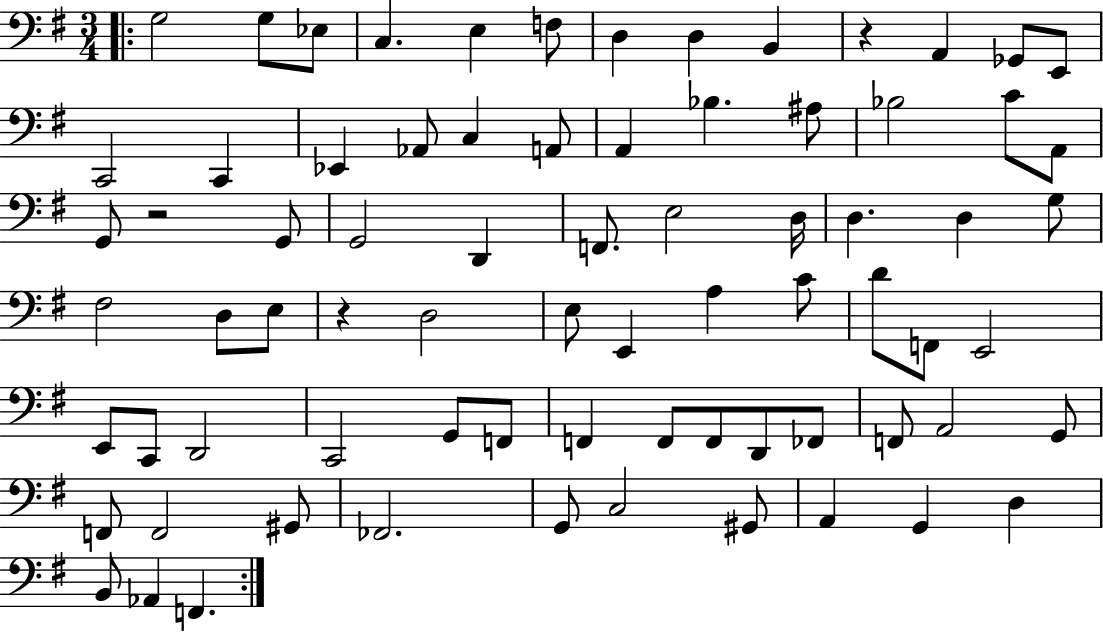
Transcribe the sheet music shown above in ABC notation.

X:1
T:
M:3/4
L:1/8
K:G clef=bass
|: G,4 G, _E, | C,3 E,2 =F, | D,2 D,2 B,,2 | z2 A,,2 _G,, E,, |
C,,4 C,,2 | _E,,2 _A,, C,2 =A,, | A,,2 _B,3 ^A, | _B,4 C A,, |
G,, z4 G,, | G,,4 D,,2 | =F,,3/2 E,4 D,/2 | D,3 D,2 G, |
F,4 D, E, | z2 D,4 | E, E,,2 A,2 C | D =F,, E,,4 |
E,, C,, D,,4 | C,,4 G,, =F,, | =F,,2 =F,, =F,, D,, _F,, | =F,, A,,4 G,, |
=F,, =F,,4 ^G,, | _F,,6 | G,, C,4 ^G,, | A,,2 G,,2 D,2 |
B,, _A,,2 =F,,3 :|